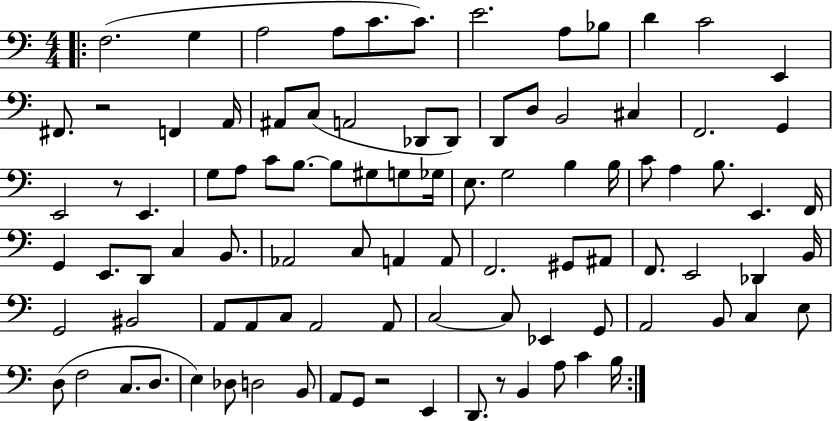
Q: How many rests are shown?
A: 4